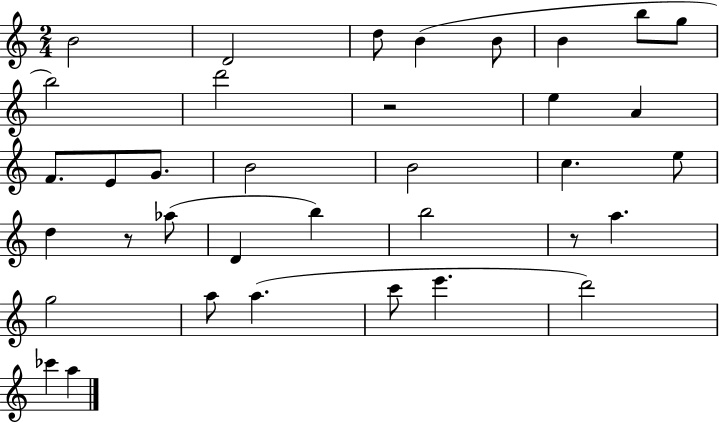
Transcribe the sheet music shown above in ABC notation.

X:1
T:
M:2/4
L:1/8
K:C
B4 | D4 | d (B2 B | B2 b g |
b4) | d'4 | z4 | e2 A2 |
F3/2 E G3/2 | B4 | B4 | c3 e |
d2 z (_a | D2 b2) | b4 | z a3 |
g4 | a (a3 | c' e'3 | d'4) |
_c'2 a2 |]